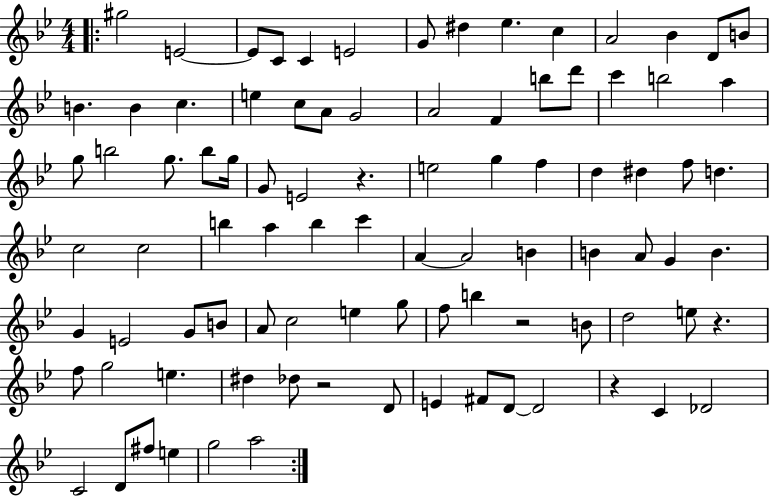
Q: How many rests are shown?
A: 5